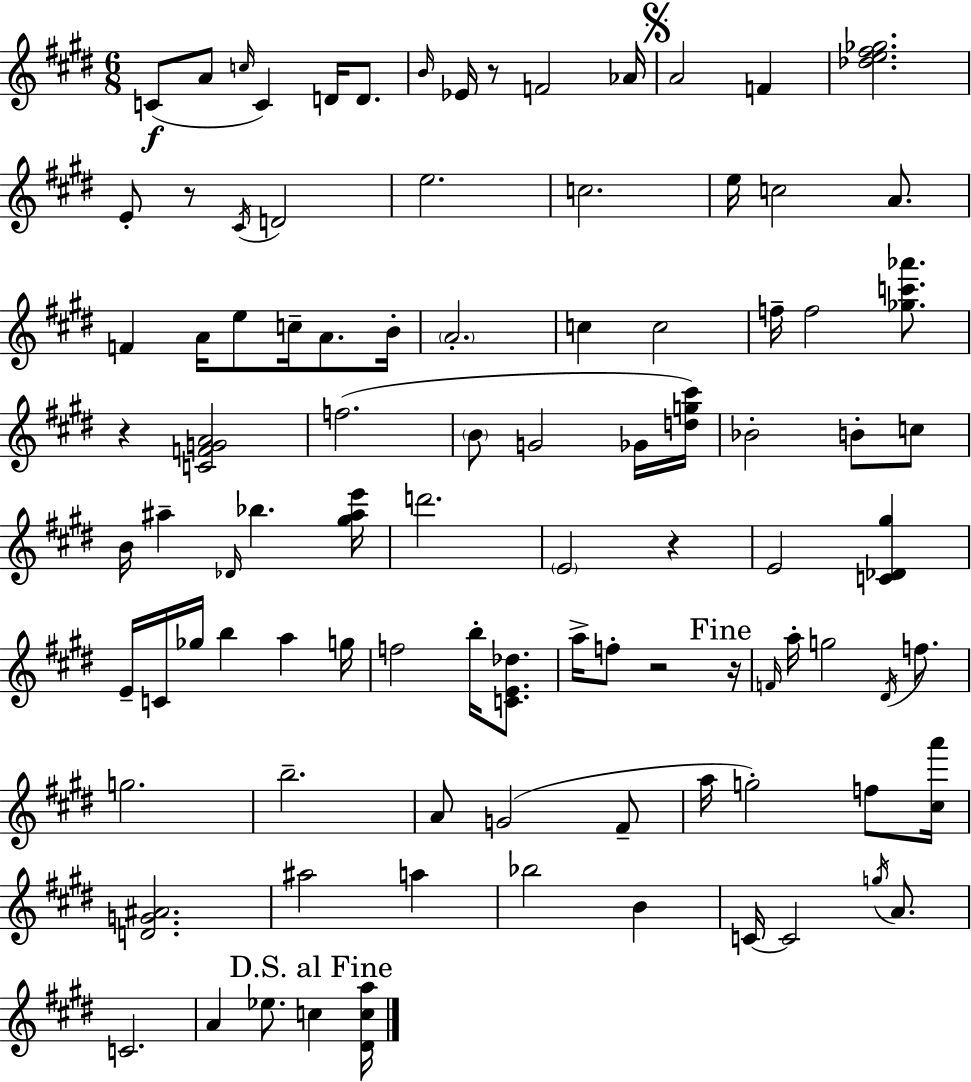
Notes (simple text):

C4/e A4/e {C5/s} C4/q D4/s D4/e. {B4/s} Eb4/s R/e F4/h Ab4/s A4/h F4/q [Db5,E5,F#5,Gb5]/h. E4/e R/e {C#4/s} D4/h E5/h. C5/h. E5/s C5/h A4/e. F4/q A4/s E5/e C5/s A4/e. B4/s A4/h. C5/q C5/h F5/s F5/h [Gb5,C6,Ab6]/e. R/q [C4,F4,G4,A4]/h F5/h. B4/e G4/h Gb4/s [D5,G5,C#6]/s Bb4/h B4/e C5/e B4/s A#5/q {Db4/s} Bb5/q. [G#5,A#5,E6]/s D6/h. E4/h R/q E4/h [C4,Db4,G#5]/q E4/s C4/s Gb5/s B5/q A5/q G5/s F5/h B5/s [C4,E4,Db5]/e. A5/s F5/e R/h R/s {F4/s} A5/s G5/h {D#4/s} F5/e. G5/h. B5/h. A4/e G4/h F#4/e A5/s G5/h F5/e [C#5,A6]/s [D4,G4,A#4]/h. A#5/h A5/q Bb5/h B4/q C4/s C4/h {G5/s} A4/e. C4/h. A4/q Eb5/e. C5/q [D#4,C5,A5]/s